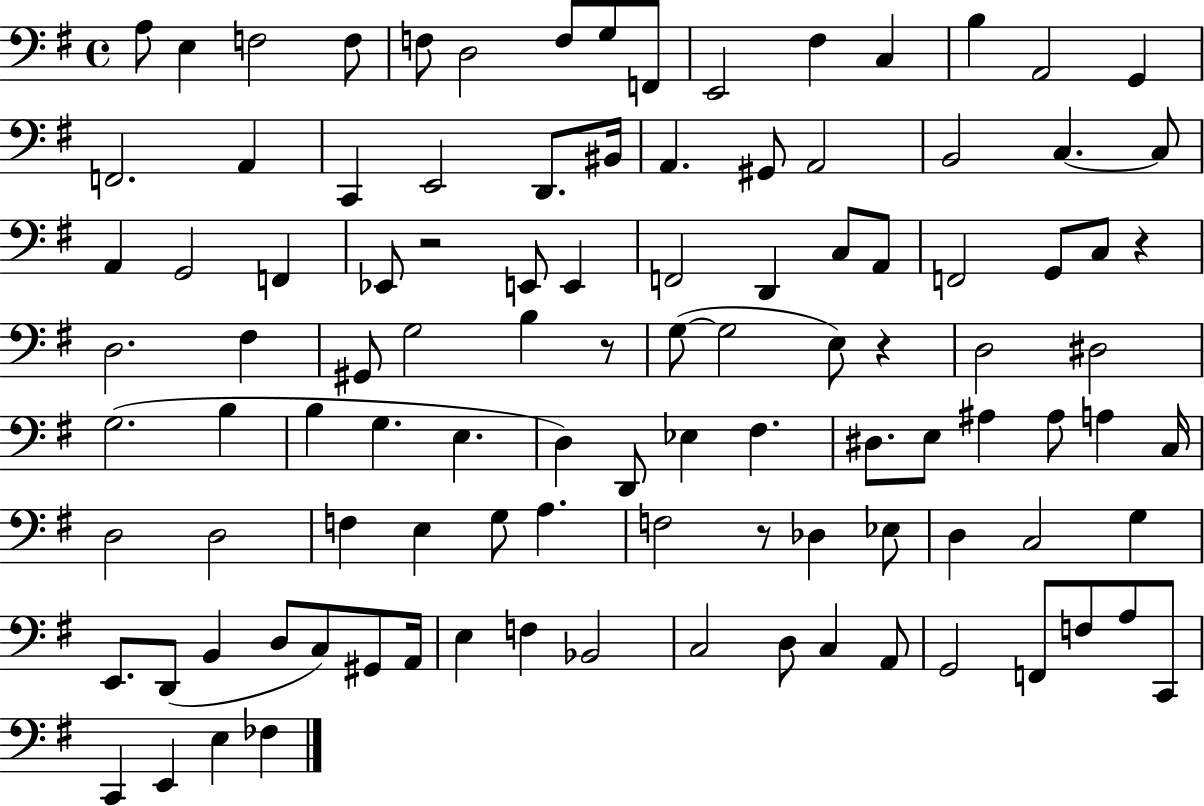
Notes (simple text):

A3/e E3/q F3/h F3/e F3/e D3/h F3/e G3/e F2/e E2/h F#3/q C3/q B3/q A2/h G2/q F2/h. A2/q C2/q E2/h D2/e. B#2/s A2/q. G#2/e A2/h B2/h C3/q. C3/e A2/q G2/h F2/q Eb2/e R/h E2/e E2/q F2/h D2/q C3/e A2/e F2/h G2/e C3/e R/q D3/h. F#3/q G#2/e G3/h B3/q R/e G3/e G3/h E3/e R/q D3/h D#3/h G3/h. B3/q B3/q G3/q. E3/q. D3/q D2/e Eb3/q F#3/q. D#3/e. E3/e A#3/q A#3/e A3/q C3/s D3/h D3/h F3/q E3/q G3/e A3/q. F3/h R/e Db3/q Eb3/e D3/q C3/h G3/q E2/e. D2/e B2/q D3/e C3/e G#2/e A2/s E3/q F3/q Bb2/h C3/h D3/e C3/q A2/e G2/h F2/e F3/e A3/e C2/e C2/q E2/q E3/q Fb3/q